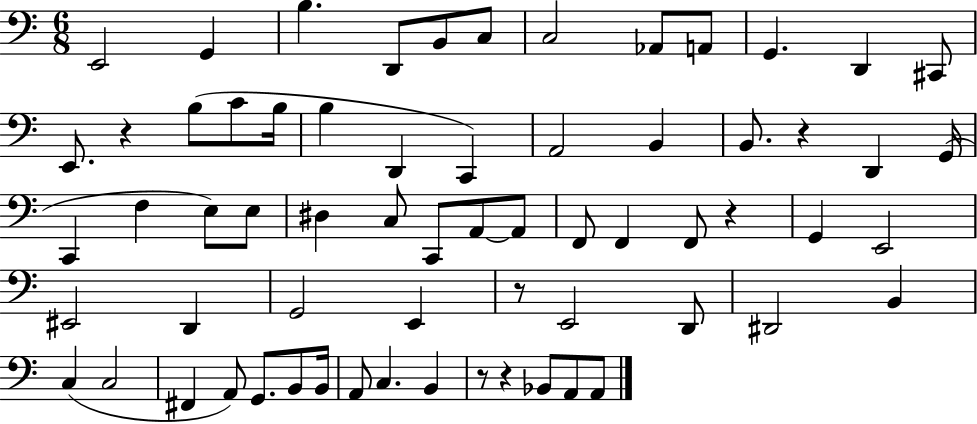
E2/h G2/q B3/q. D2/e B2/e C3/e C3/h Ab2/e A2/e G2/q. D2/q C#2/e E2/e. R/q B3/e C4/e B3/s B3/q D2/q C2/q A2/h B2/q B2/e. R/q D2/q G2/s C2/q F3/q E3/e E3/e D#3/q C3/e C2/e A2/e A2/e F2/e F2/q F2/e R/q G2/q E2/h E#2/h D2/q G2/h E2/q R/e E2/h D2/e D#2/h B2/q C3/q C3/h F#2/q A2/e G2/e. B2/e B2/s A2/e C3/q. B2/q R/e R/q Bb2/e A2/e A2/e